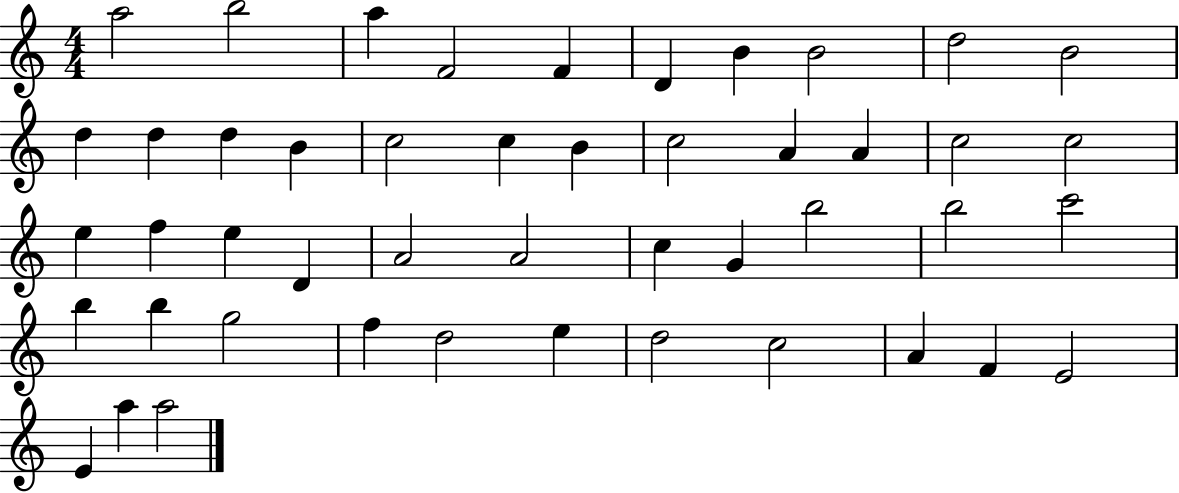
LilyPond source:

{
  \clef treble
  \numericTimeSignature
  \time 4/4
  \key c \major
  a''2 b''2 | a''4 f'2 f'4 | d'4 b'4 b'2 | d''2 b'2 | \break d''4 d''4 d''4 b'4 | c''2 c''4 b'4 | c''2 a'4 a'4 | c''2 c''2 | \break e''4 f''4 e''4 d'4 | a'2 a'2 | c''4 g'4 b''2 | b''2 c'''2 | \break b''4 b''4 g''2 | f''4 d''2 e''4 | d''2 c''2 | a'4 f'4 e'2 | \break e'4 a''4 a''2 | \bar "|."
}